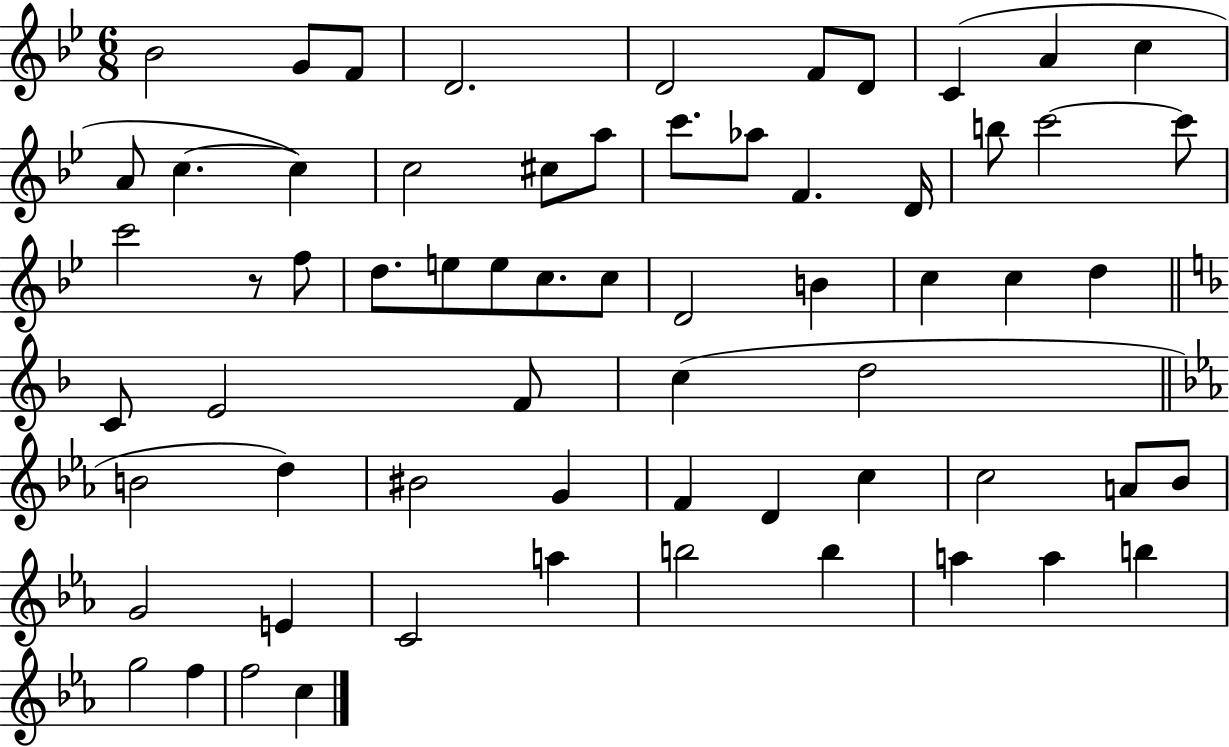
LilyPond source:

{
  \clef treble
  \numericTimeSignature
  \time 6/8
  \key bes \major
  bes'2 g'8 f'8 | d'2. | d'2 f'8 d'8 | c'4( a'4 c''4 | \break a'8 c''4.~ c''4) | c''2 cis''8 a''8 | c'''8. aes''8 f'4. d'16 | b''8 c'''2~ c'''8 | \break c'''2 r8 f''8 | d''8. e''8 e''8 c''8. c''8 | d'2 b'4 | c''4 c''4 d''4 | \break \bar "||" \break \key f \major c'8 e'2 f'8 | c''4( d''2 | \bar "||" \break \key ees \major b'2 d''4) | bis'2 g'4 | f'4 d'4 c''4 | c''2 a'8 bes'8 | \break g'2 e'4 | c'2 a''4 | b''2 b''4 | a''4 a''4 b''4 | \break g''2 f''4 | f''2 c''4 | \bar "|."
}